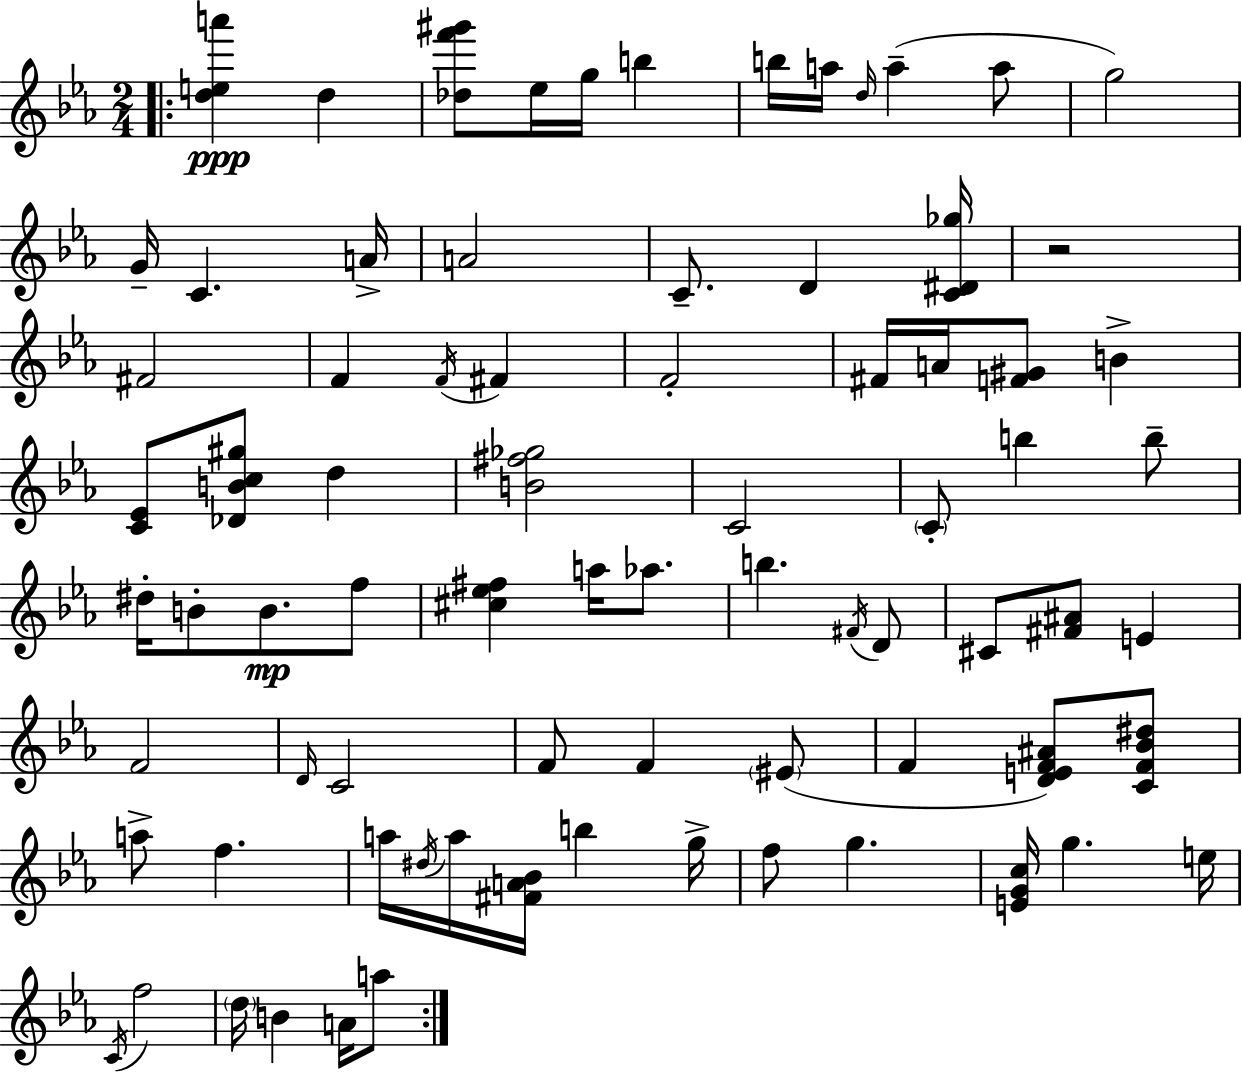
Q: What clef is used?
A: treble